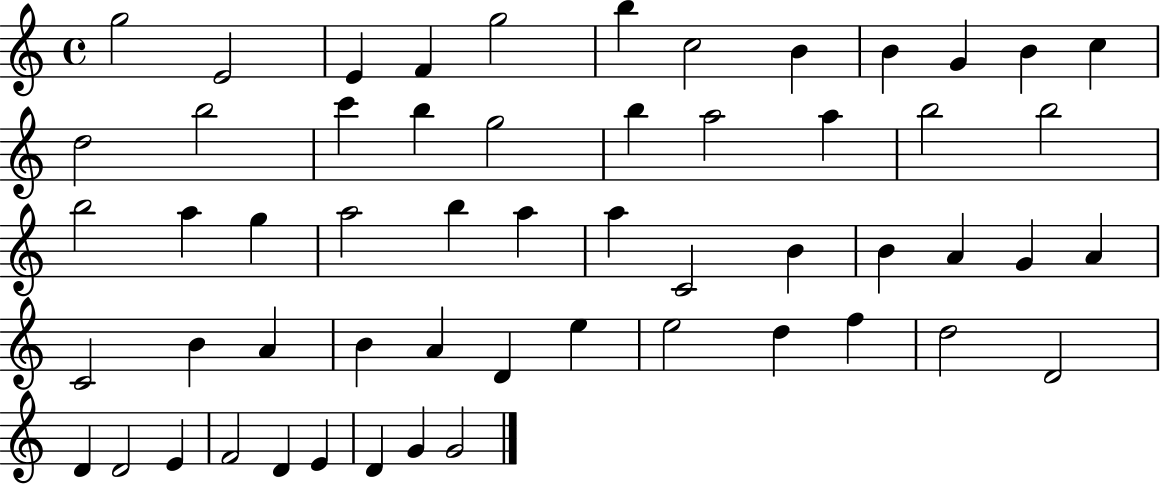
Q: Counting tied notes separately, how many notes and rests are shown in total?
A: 56